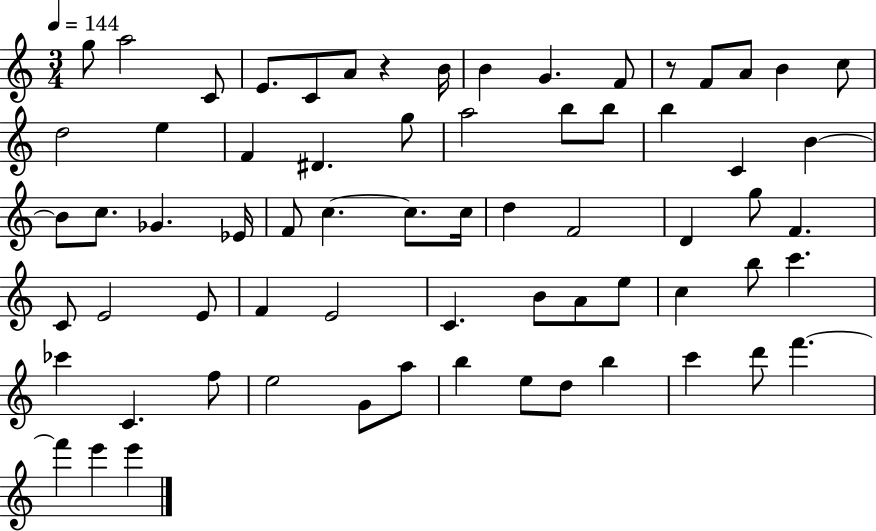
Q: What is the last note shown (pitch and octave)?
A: E6